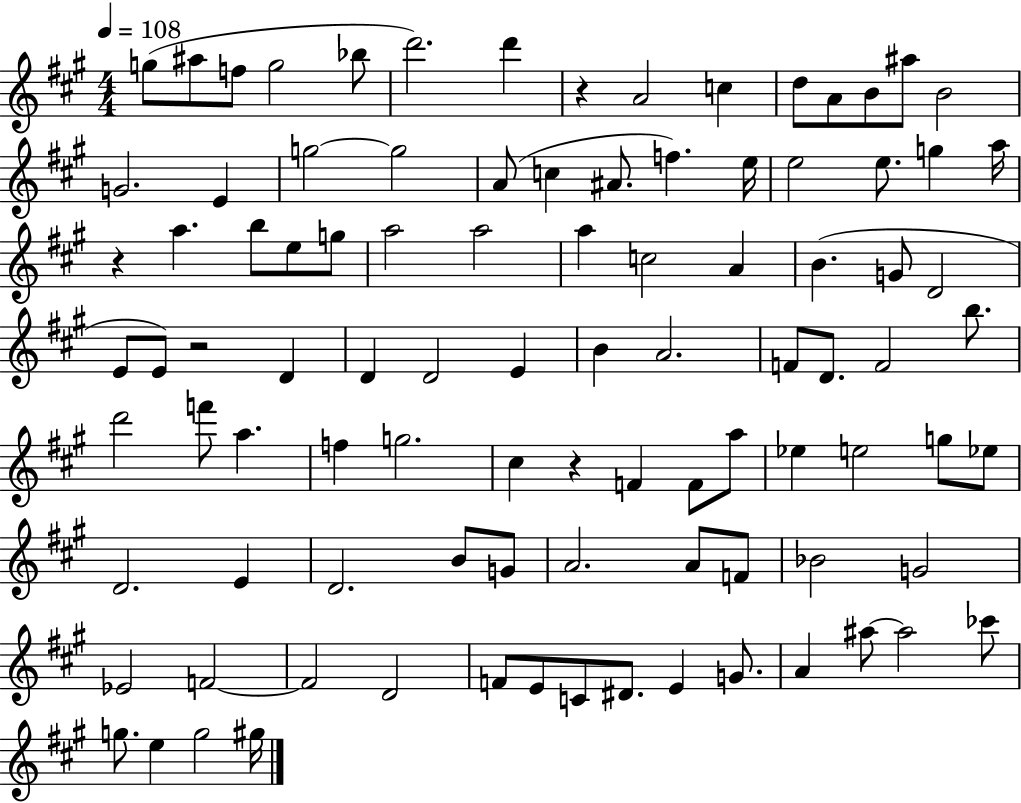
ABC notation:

X:1
T:
M:4/4
L:1/8
Q:1/4=108
K:A
(=g ^a =f =g4 _b | d'6) d'2 | z2 A4 =c2 | d A B ^a B4 |
=G6 E2 | =g4- =g4 | (A =c2 ^A3/2 =f3) e/2 | e4 e3/2 =g2 a/2 |
z2 a3 b e =g | a4 a4 | a2 =c4 A2 | (B3 =G D4 |
E E) z4 D2 | D2 D4 E2 | B2 A6 | =F D3/2 =F4 b3/2 |
d'4 =f' a3 | =f2 =g6 | c2 z2 =F2 =F a | _e2 =e4 =g _e |
D6 E2 | D6 B =G | A6 A =F | _B4 =G4 |
_E4 =F4- | =F4 D4 | =F E =C ^D3/2 E2 =G3/2 | A2 ^a- ^a4 _c' |
=g3/2 e2 =g4 ^g/2 |]